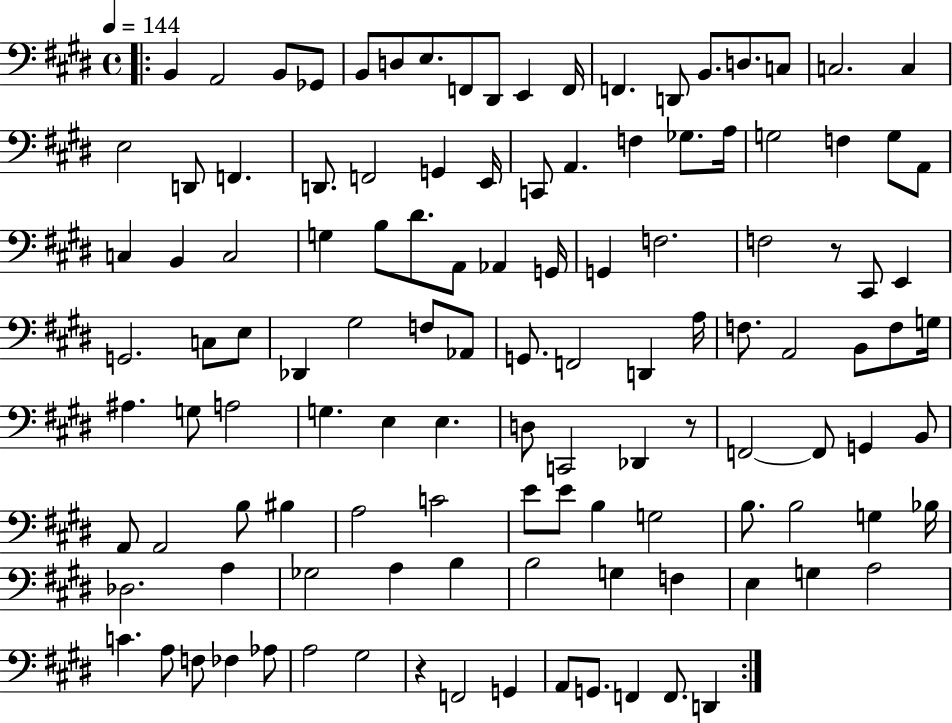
{
  \clef bass
  \time 4/4
  \defaultTimeSignature
  \key e \major
  \tempo 4 = 144
  \repeat volta 2 { \bar ".|:" b,4 a,2 b,8 ges,8 | b,8 d8 e8. f,8 dis,8 e,4 f,16 | f,4. d,8 b,8. d8. c8 | c2. c4 | \break e2 d,8 f,4. | d,8. f,2 g,4 e,16 | c,8 a,4. f4 ges8. a16 | g2 f4 g8 a,8 | \break c4 b,4 c2 | g4 b8 dis'8. a,8 aes,4 g,16 | g,4 f2. | f2 r8 cis,8 e,4 | \break g,2. c8 e8 | des,4 gis2 f8 aes,8 | g,8. f,2 d,4 a16 | f8. a,2 b,8 f8 g16 | \break ais4. g8 a2 | g4. e4 e4. | d8 c,2 des,4 r8 | f,2~ f,8 g,4 b,8 | \break a,8 a,2 b8 bis4 | a2 c'2 | e'8 e'8 b4 g2 | b8. b2 g4 bes16 | \break des2. a4 | ges2 a4 b4 | b2 g4 f4 | e4 g4 a2 | \break c'4. a8 f8 fes4 aes8 | a2 gis2 | r4 f,2 g,4 | a,8 g,8. f,4 f,8. d,4 | \break }
}